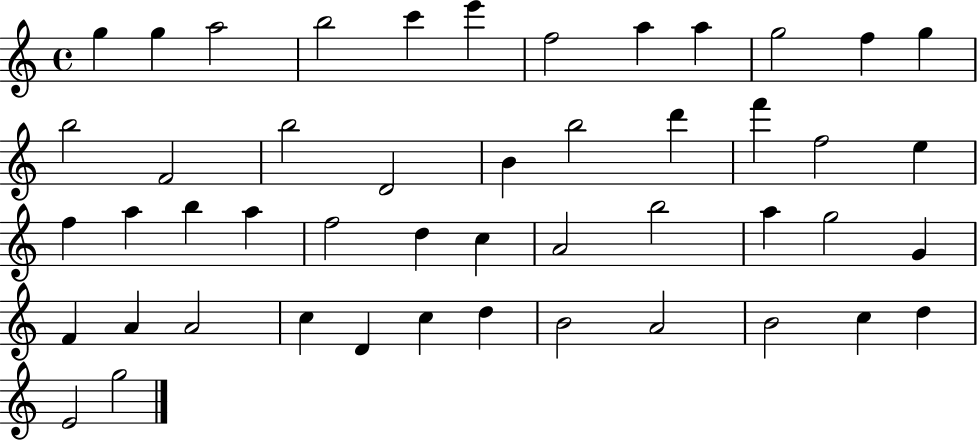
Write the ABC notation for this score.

X:1
T:
M:C
L:1/8
K:C
g2 g2 a4 | b4 c'2 e'2 | f4 a2 a2 | g4 f2 g2 |
b4 F4 | b4 D4 | B2 b4 d'2 | f'2 f4 e2 |
f2 a2 b2 a2 | f4 d2 c2 | A4 b4 | a2 g4 G2 |
F2 A2 A4 | c2 D2 c2 d2 | B4 A4 | B4 c2 d2 |
E4 g4 |]